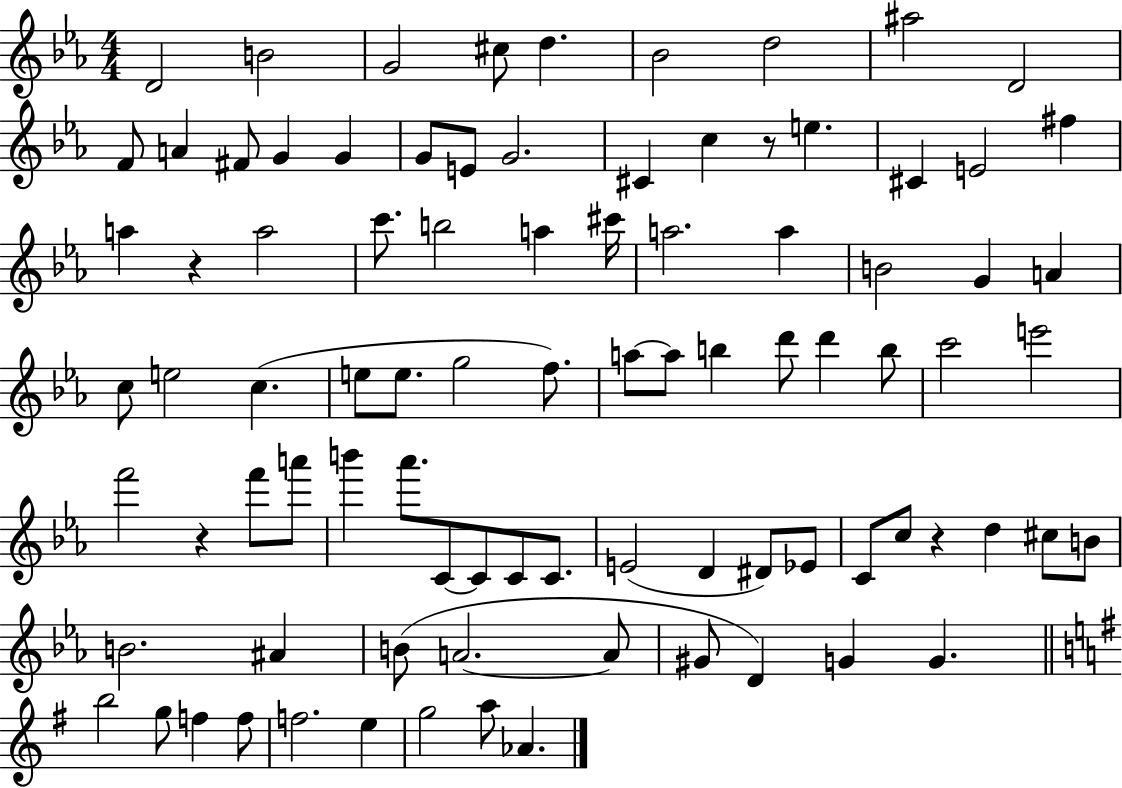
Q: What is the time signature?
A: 4/4